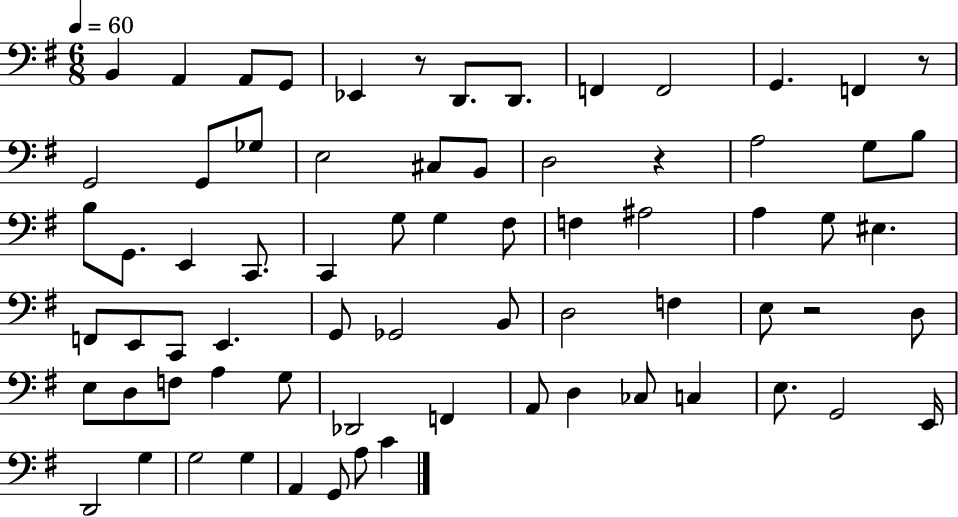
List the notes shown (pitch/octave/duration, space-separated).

B2/q A2/q A2/e G2/e Eb2/q R/e D2/e. D2/e. F2/q F2/h G2/q. F2/q R/e G2/h G2/e Gb3/e E3/h C#3/e B2/e D3/h R/q A3/h G3/e B3/e B3/e G2/e. E2/q C2/e. C2/q G3/e G3/q F#3/e F3/q A#3/h A3/q G3/e E#3/q. F2/e E2/e C2/e E2/q. G2/e Gb2/h B2/e D3/h F3/q E3/e R/h D3/e E3/e D3/e F3/e A3/q G3/e Db2/h F2/q A2/e D3/q Cb3/e C3/q E3/e. G2/h E2/s D2/h G3/q G3/h G3/q A2/q G2/e A3/e C4/q